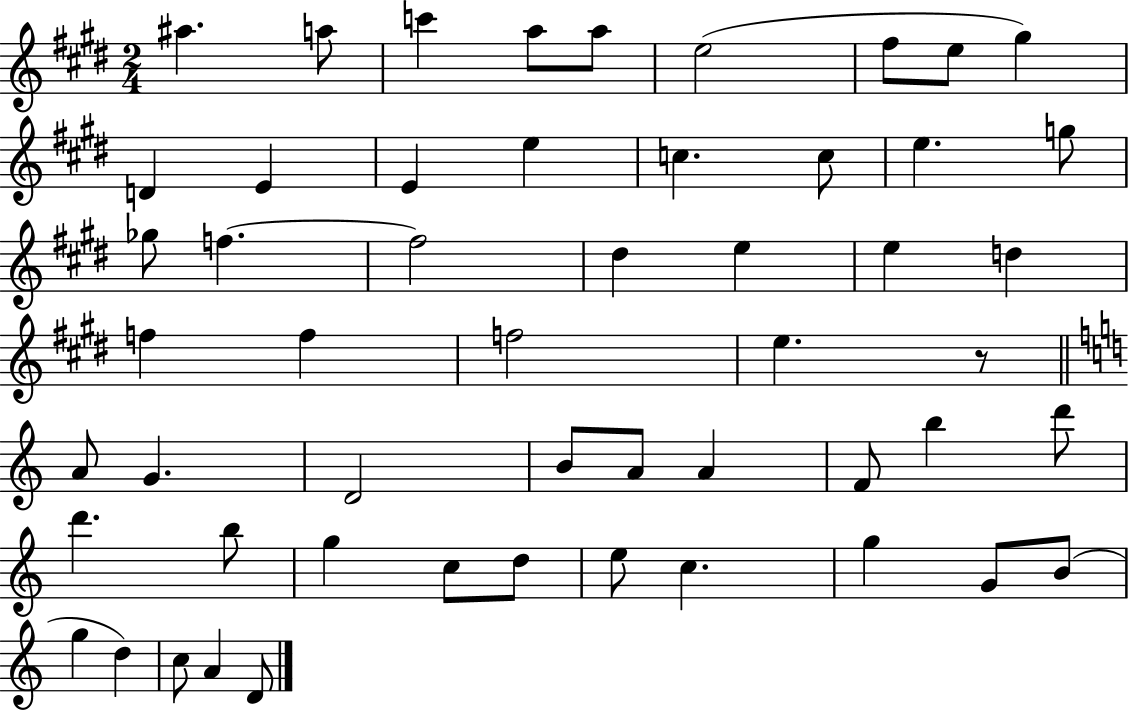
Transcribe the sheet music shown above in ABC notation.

X:1
T:
M:2/4
L:1/8
K:E
^a3 =a | =c'2 a a | (e4 | f e g2) |
=D2 E2 | E2 e2 | =c3 =c | e3 =g |
_g =f3- | =f4 | d2 e2 | e2 =d2 |
=f2 =f2 | =f4 | e3 z ||
K:C
A G3 | D4 | B A A2 | F b2 d' |
d'3 b | g2 c d | e c3 | g2 G (B |
g2 d2) | c A2 D |]